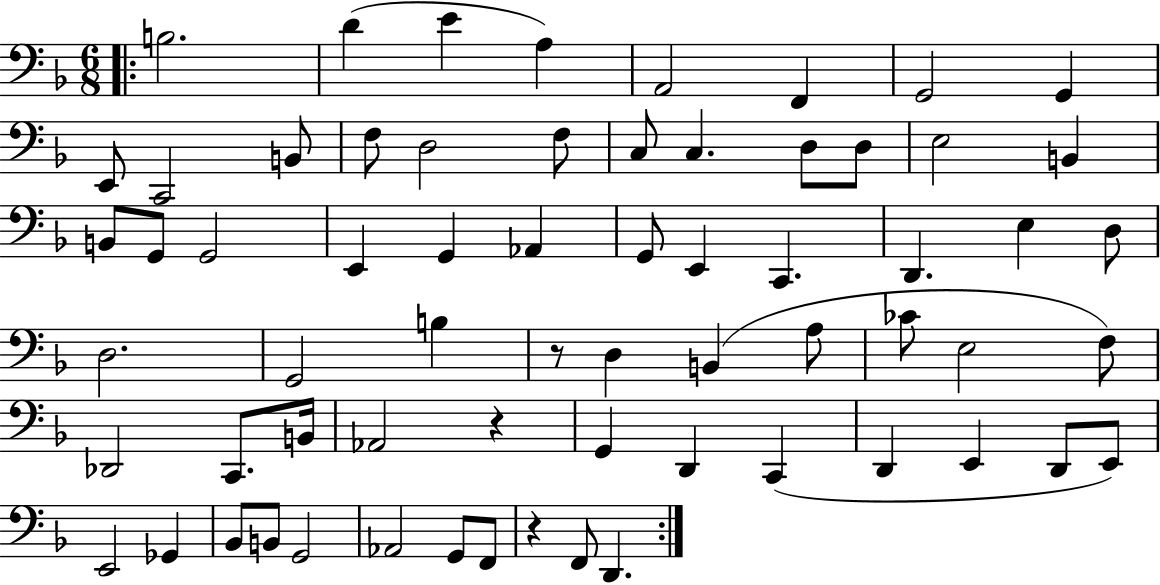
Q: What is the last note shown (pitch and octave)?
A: D2